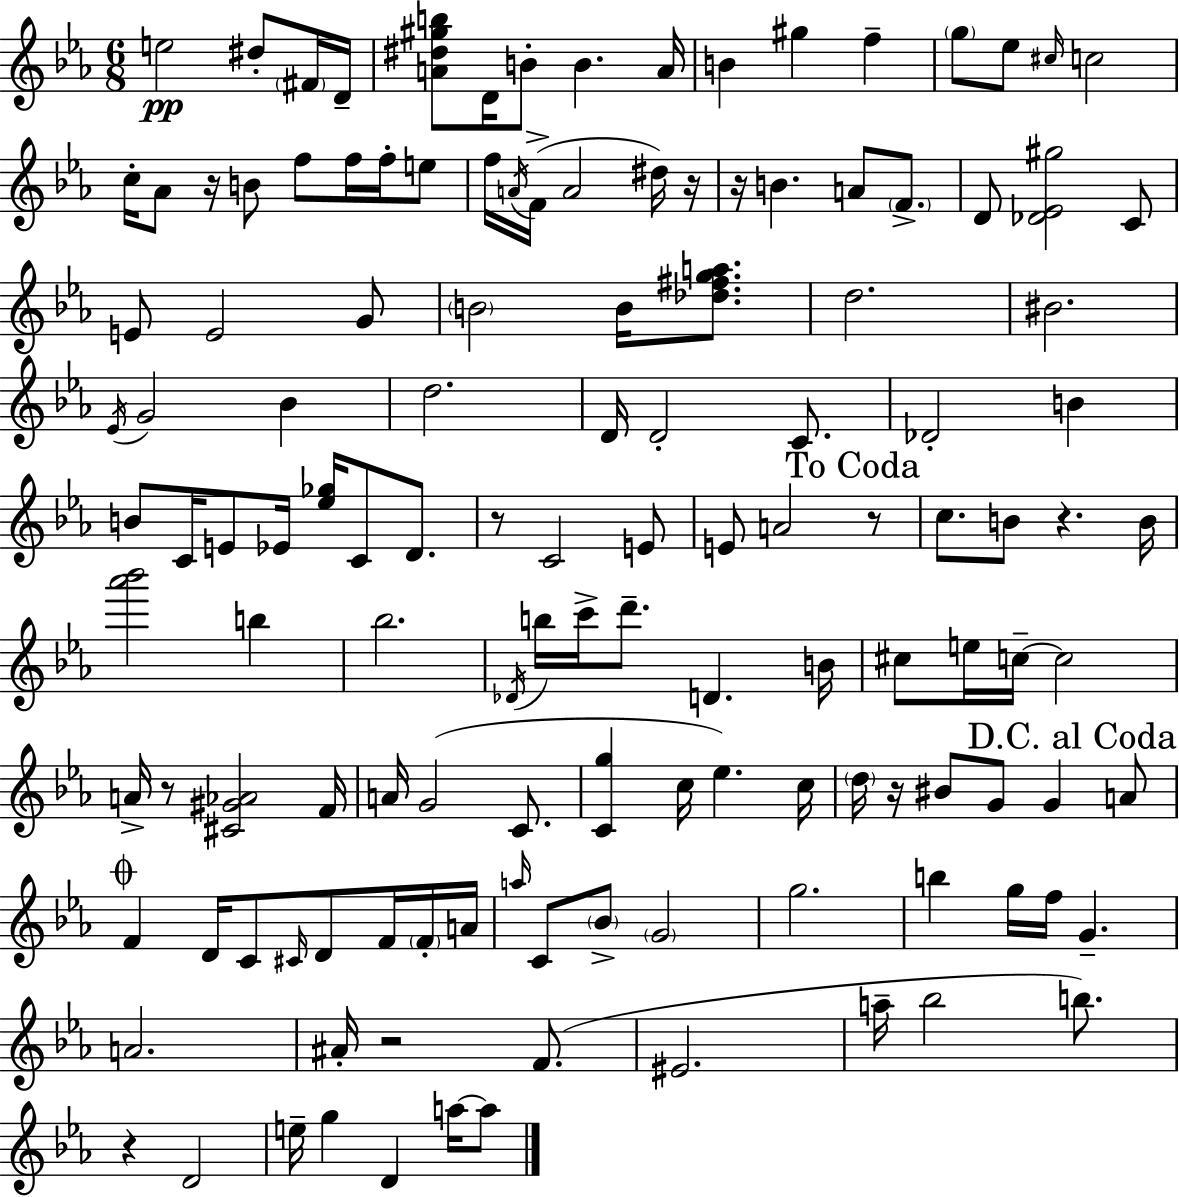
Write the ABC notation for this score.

X:1
T:
M:6/8
L:1/8
K:Eb
!pp!=e4 .^d ^F/2 !tenuto!=D/2 | [=A^d^g=b] =D/2 .=B =B3 =A/2 | =B2 ^g2 !tenuto!f2 | g e {^c/2} =c4 |
.c/2 A z/2 =B f f/2 .f/2 =e | f/2 {/=A/2} (!accent!F/2 =A4 ^d/2) z/2 | z/2 =B3 =A !accent!F3/2 | D [_DE^g]4 C |
=E =E4 G | =B4 =B/2 [_d^fg=a]3/2 | d6 | ^B6 |
{/E/2} G4 B2 | d6 | D/2 .D4 C3/2 | ._D4 =B2 |
=B C/2 =E _E/2 [_e_g]/2 C D3/2 | z C4 =E | =E =A4 z "^To Coda"| c3/2 =B z3 =B/2 |
[a'b']4 =b2 | b6 | {/_D/2} =b/2 !accent!c'/2 !tenuto!=d'3/2 =D3 =B/2 | ^c =e/2 !tenuto!=c/2- =c4 |
!accent!=A/2 z [^C^G_A]4 F/2 | =A/2 (G4 C3/2 | [Cg]2 c/2 e3) c/2 | d/2 z/2 ^B G G2 =A "^D.C. al Coda"|
!coda!F2 D/2 C {^C/2} D F/2 .F/2 =A/2 | {=a/2} C !accent!B G4 | g6 | =b2 g/2 f/2 !tenuto!G3 |
=A6 | .^A/2 z4 (F3/2 | ^E6 | !tenuto!=a/2 b4 =b3/2) |
z2 D4 | !tenuto!=e/2 g2 D2 =a/2- =a |]